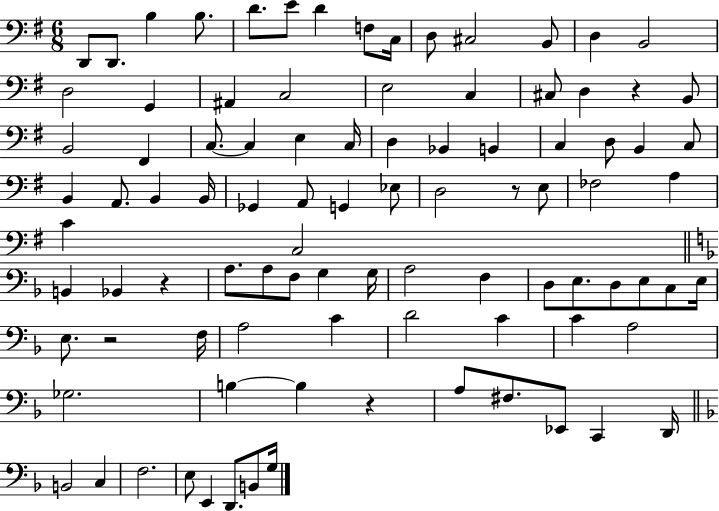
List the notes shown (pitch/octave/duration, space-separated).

D2/e D2/e. B3/q B3/e. D4/e. E4/e D4/q F3/e C3/s D3/e C#3/h B2/e D3/q B2/h D3/h G2/q A#2/q C3/h E3/h C3/q C#3/e D3/q R/q B2/e B2/h F#2/q C3/e. C3/q E3/q C3/s D3/q Bb2/q B2/q C3/q D3/e B2/q C3/e B2/q A2/e. B2/q B2/s Gb2/q A2/e G2/q Eb3/e D3/h R/e E3/e Fb3/h A3/q C4/q C3/h B2/q Bb2/q R/q A3/e. A3/e F3/e G3/q G3/s A3/h F3/q D3/e E3/e. D3/e E3/e C3/e E3/s E3/e. R/h F3/s A3/h C4/q D4/h C4/q C4/q A3/h Gb3/h. B3/q B3/q R/q A3/e F#3/e. Eb2/e C2/q D2/s B2/h C3/q F3/h. E3/e E2/q D2/e. B2/e G3/s